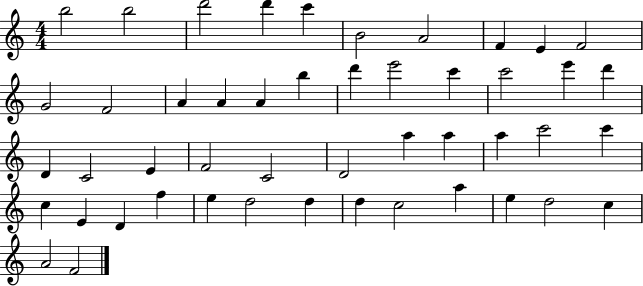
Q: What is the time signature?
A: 4/4